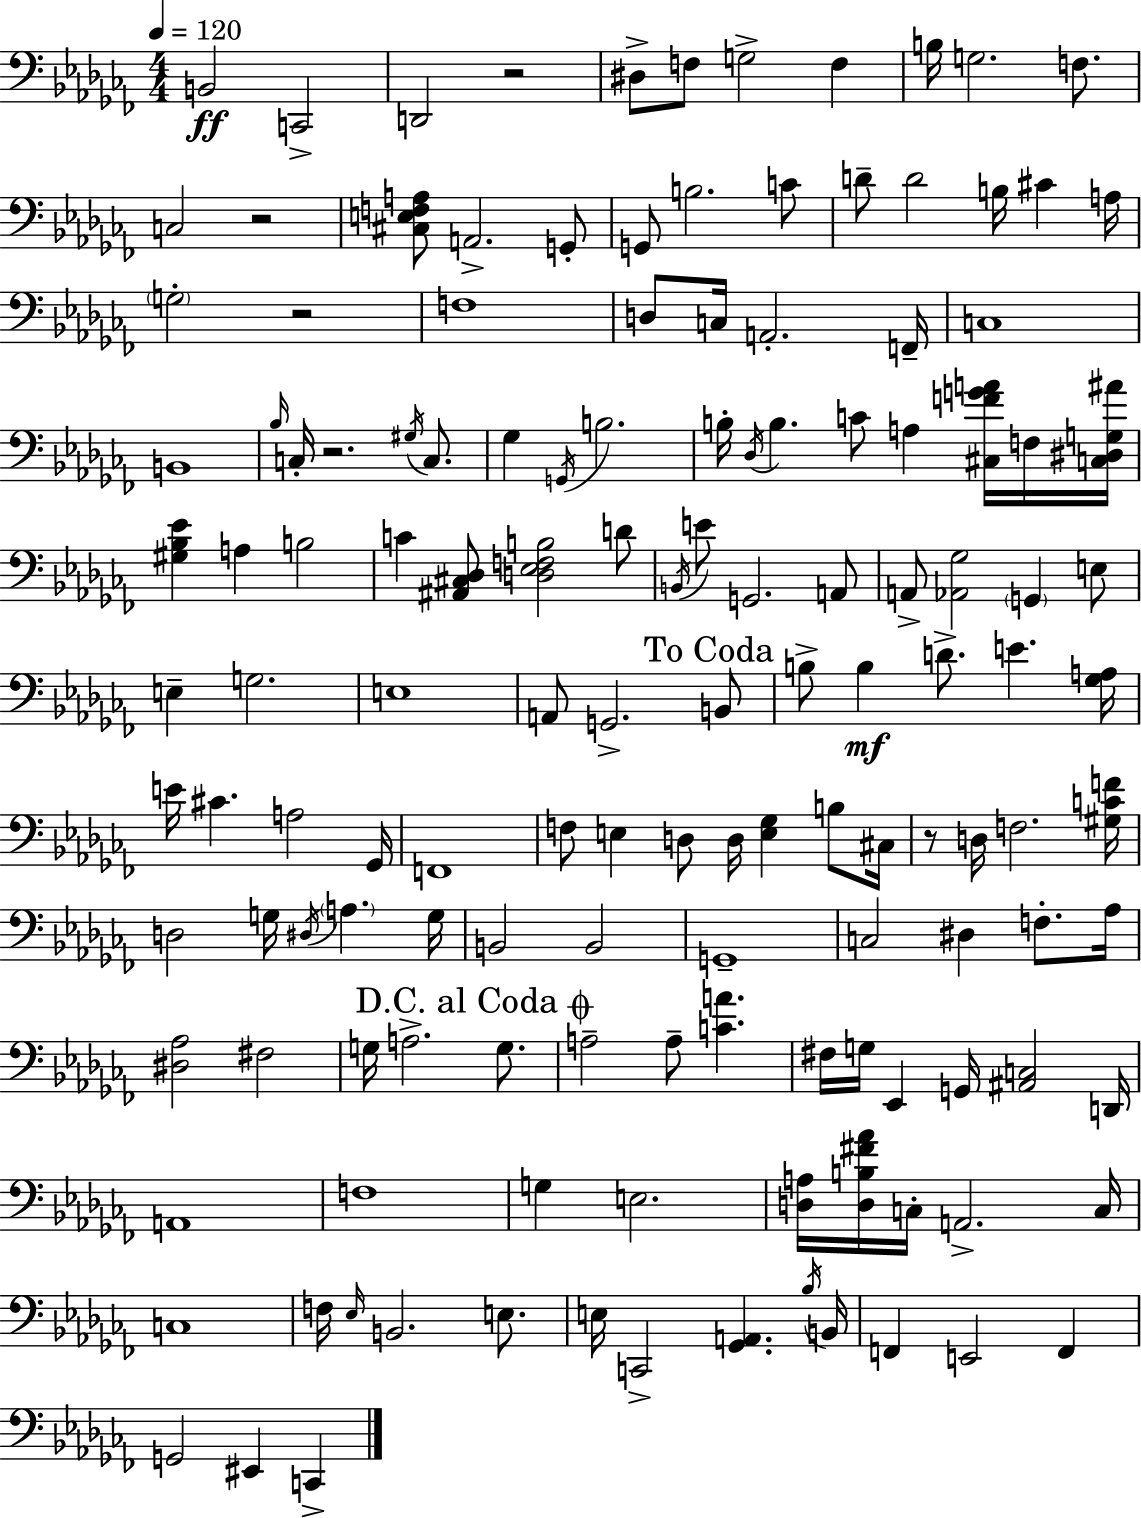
B2/h C2/h D2/h R/h D#3/e F3/e G3/h F3/q B3/s G3/h. F3/e. C3/h R/h [C#3,E3,F3,A3]/e A2/h. G2/e G2/e B3/h. C4/e D4/e D4/h B3/s C#4/q A3/s G3/h R/h F3/w D3/e C3/s A2/h. F2/s C3/w B2/w {Bb3/s} C3/s R/h. {G#3/s} C3/e. Gb3/q {G2/s} B3/h. B3/s {Db3/s} B3/q. C4/e A3/q [C#3,F4,G4,A4]/s F3/s [C3,D#3,G3,A#4]/s [G#3,Bb3,Eb4]/q A3/q B3/h C4/q [A#2,C#3,Db3]/e [D3,Eb3,F3,B3]/h D4/e {B2/s} E4/e G2/h. A2/e A2/e [Ab2,Gb3]/h G2/q E3/e E3/q G3/h. E3/w A2/e G2/h. B2/e B3/e B3/q D4/e. E4/q. [Gb3,A3]/s E4/s C#4/q. A3/h Gb2/s F2/w F3/e E3/q D3/e D3/s [E3,Gb3]/q B3/e C#3/s R/e D3/s F3/h. [G#3,C4,F4]/s D3/h G3/s {D#3/s} A3/q. G3/s B2/h B2/h G2/w C3/h D#3/q F3/e. Ab3/s [D#3,Ab3]/h F#3/h G3/s A3/h. G3/e. A3/h A3/e [C4,A4]/q. F#3/s G3/s Eb2/q G2/s [A#2,C3]/h D2/s A2/w F3/w G3/q E3/h. [D3,A3]/s [D3,B3,F#4,Ab4]/s C3/s A2/h. C3/s C3/w F3/s {Eb3/s} B2/h. E3/e. E3/s C2/h [Gb2,A2]/q. {Bb3/s} B2/s F2/q E2/h F2/q G2/h E#2/q C2/q